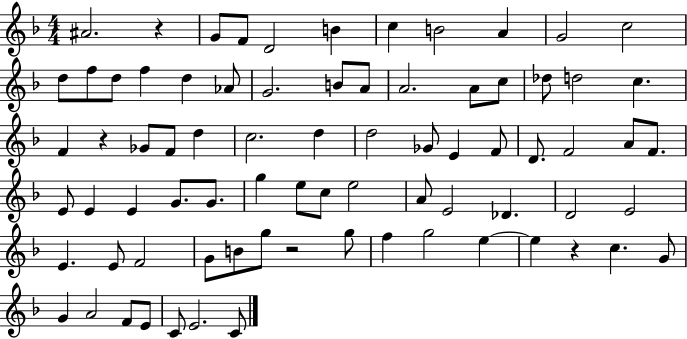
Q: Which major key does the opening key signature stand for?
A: F major